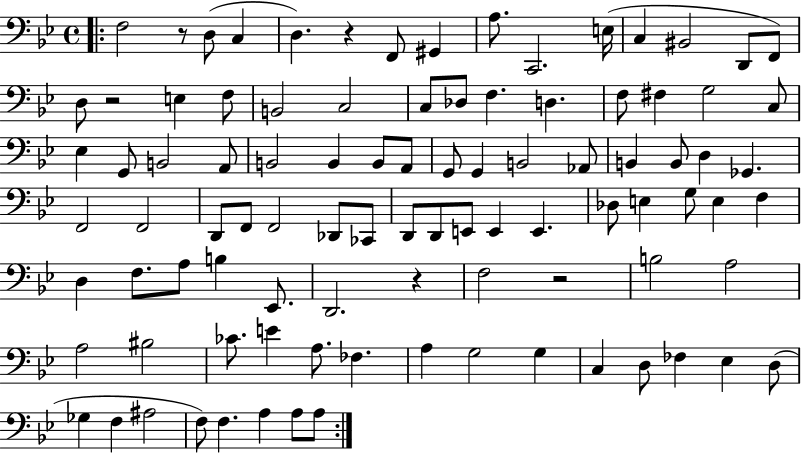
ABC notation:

X:1
T:
M:C
L:1/8
K:Bb clef=bass
|: F,4 z (D, C,2 | D,3) z2 F,, ^G,,2 | A,3/2 C,,6 (=E,/2 | C,2 ^B,,4 D,, F,,) |
D, z4 =E,2 F, | =B,,4 C,4 | C, _D, F,3 =D,3 | F, ^F,2 G,4 C, |
E,2 G,, =B,,4 A,, | =B,,4 =B,,2 =B,, A,, | G,, G,,2 =B,,4 _A,, | =B,,2 =B,, D,2 _G,,3 |
F,,4 F,,4 | D,, F,, F,,4 _D,, _C,, | D,, D,, =E,, =E,,2 =E,,3 | _D, =E,2 G, =E,2 F,2 |
D,2 F,3/2 A, =B,2 E,,3/2 | D,,6 z2 | F,4 z4 | =B,4 A,4 |
A,4 ^B,4 | _C3/2 =E2 A,3/2 _F,3 | A,2 G,4 G,2 | C,2 D, _F,2 E,2 (D, |
_G,2 F,2 ^A,4 | F,) F,3 A,2 A, A, :|